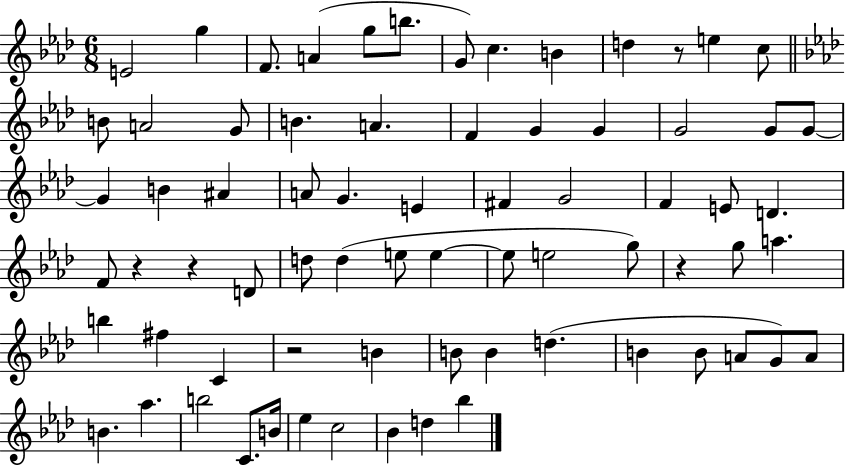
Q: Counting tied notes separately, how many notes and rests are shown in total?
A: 72